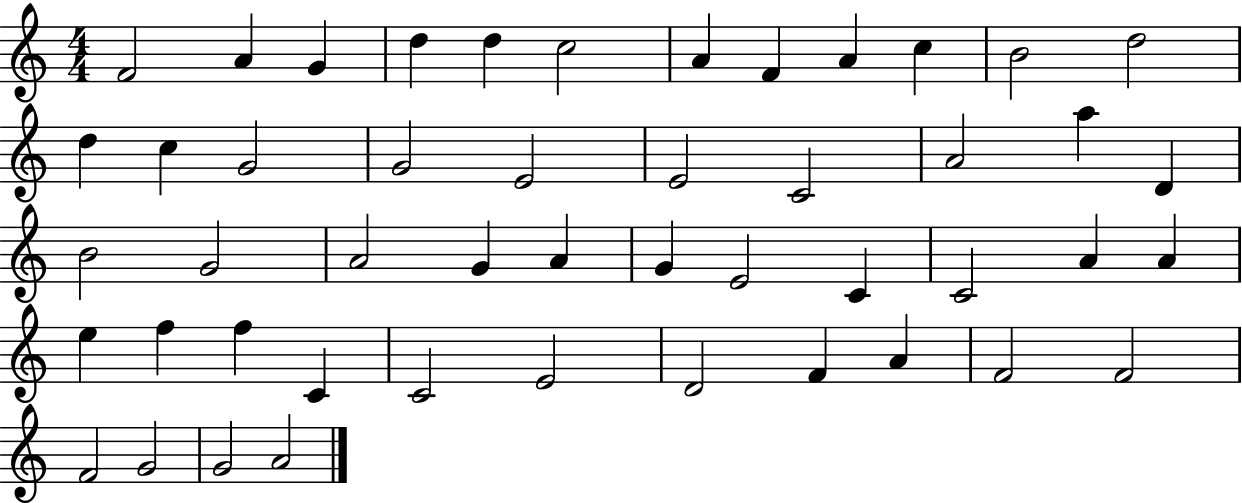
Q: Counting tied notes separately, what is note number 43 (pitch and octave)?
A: F4